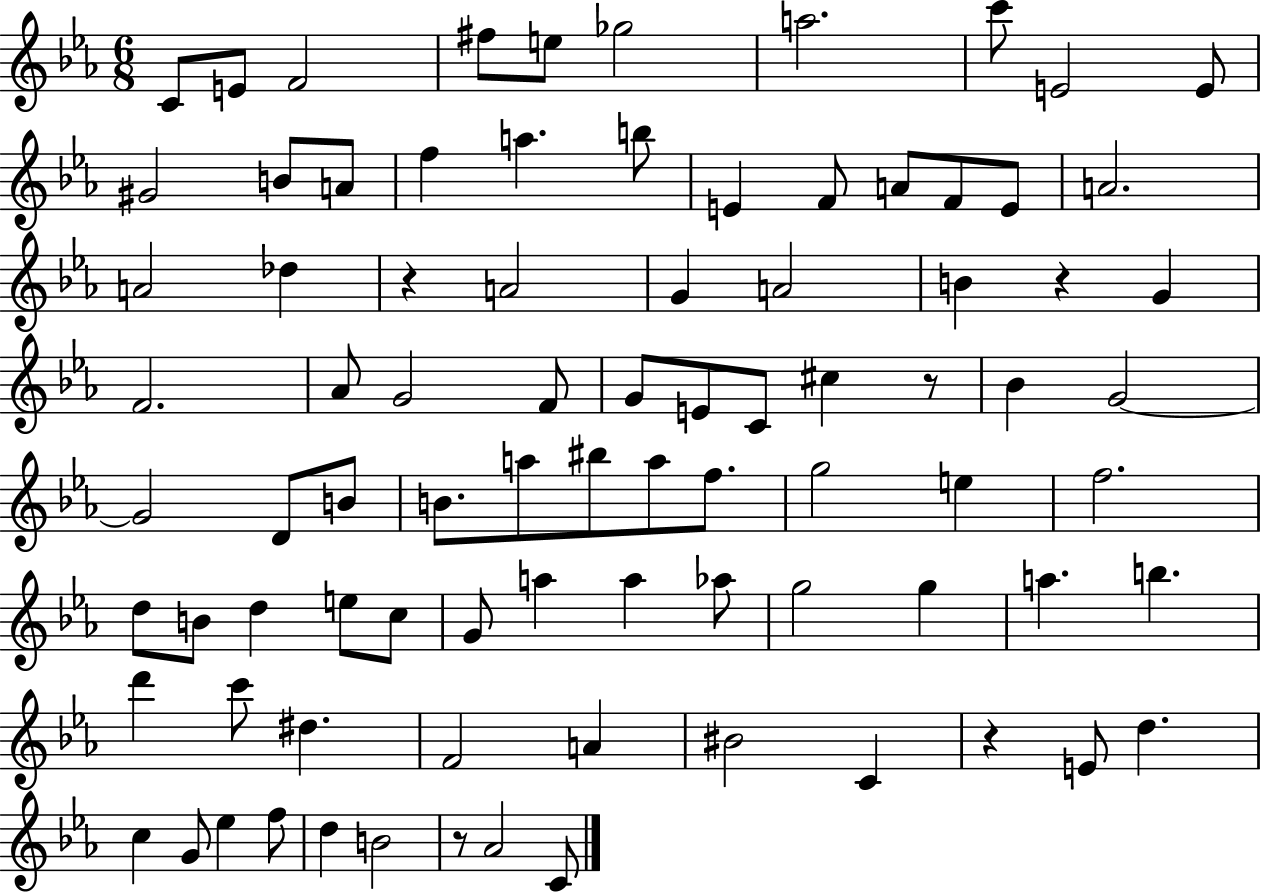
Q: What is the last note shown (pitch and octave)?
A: C4